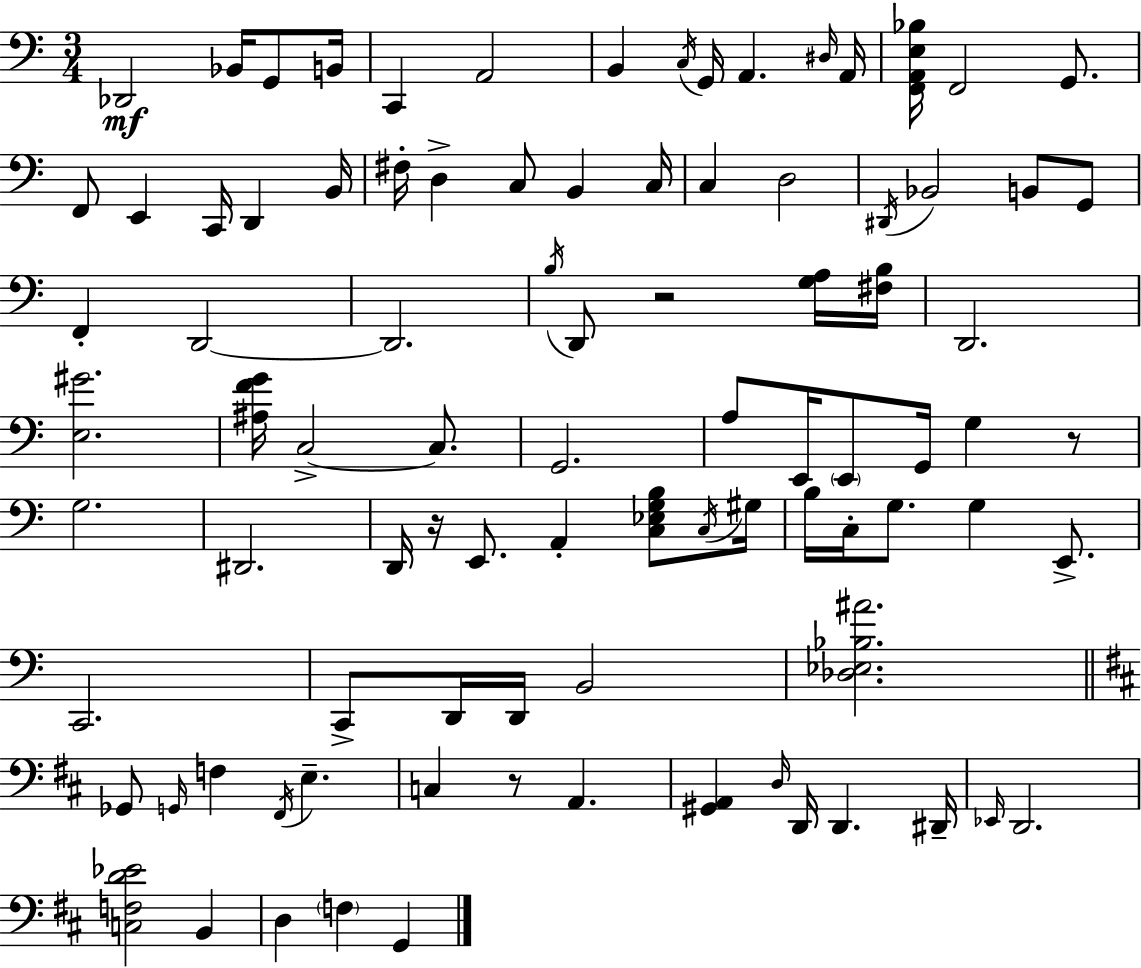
X:1
T:
M:3/4
L:1/8
K:C clef=bass
!mf!_D,,4 _B,,/2 G,, =B,,/2 | C,,2 A,,4 | B,,2 {/C,/2} G,,/2 A,,3 {^D,/2} A,,/2 | [F,,A,,E,_B,]/2 F,,4 G,,3/2 |
F,, E,,2 C,,/2 D,,2 B,,/2 | .^F,/2 !accent!D,2 C, B,,2 C,/2 | C,2 D,4 | {/^D,,/2} _B,,4 =B,, G,, |
.F,,2 D,,4- | D,,6 | {/B,/2} D,, z4 [G,A,]/2 [^F,B,]/2 | D,,6 |
[E,^G]6 | [^A,FG]/2 !accent!C,4- C,3/2 | G,,6 | A, E,,/2 E,, G,,/2 G,2 z |
G,6 | ^D,,6 | D,,/2 z/2 E,,3/2 .A,,2 [C,_E,G,B,] {/C,/2} ^G,/2 | B,/2 .C,/2 G,3/2 G,2 !accent!E,,3/2 |
C,,6 | !accent!C,, D,,/2 D,,/2 B,,4 | [_D,_E,_B,^A]6 ||
K:Bm clef=bass
_G,, {=G,,/2} =F,2 {/^F,,/2} !tenuto!E,3 | =C,2 z A,,3 | [^G,,A,,]2 {D,/2} D,,/2 D,,3 !tenuto!^D,,/2 | {_E,,/2} D,,6 |
[=C,=F,D_E]4 B,,2 | D,2 =F,2 G,,2 |]